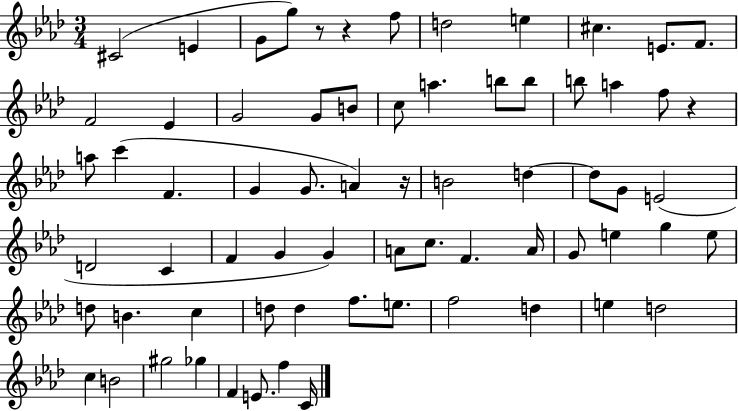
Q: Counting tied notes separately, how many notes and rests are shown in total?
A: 69